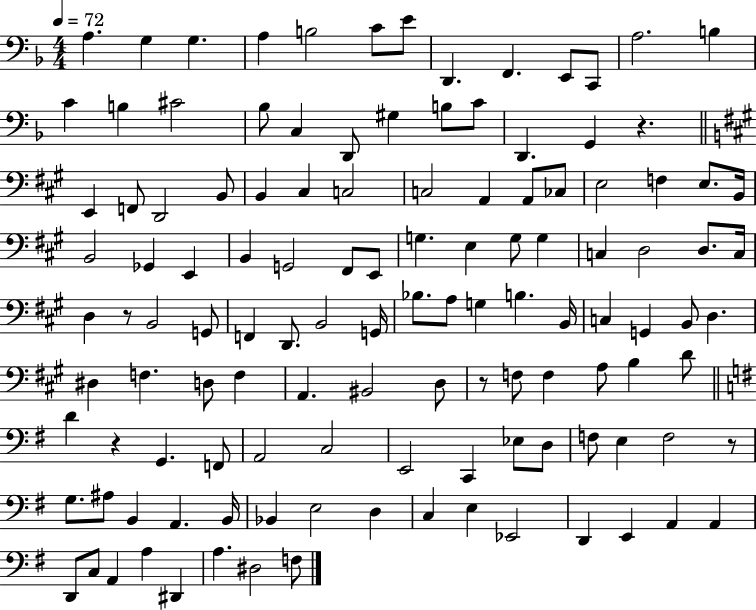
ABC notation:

X:1
T:
M:4/4
L:1/8
Q:1/4=72
K:F clef=bass
A,3 G,2 G,3 | A,2 =B,4 C E | D,,3 F,,3 E,, C,, | A,6 =B,2 |
C2 =B,2 ^C4 | B, C,2 D,, ^G,2 =B, C | D,,3 G,,2 z3 ||
K:A clef=bass
E,,2 =F,, D,,4 B,, | B,,2 C,2 =C,4 | =C,4 A,,2 A,, _C, | E,4 =F,2 E,3/2 B,,/2 |
B,,4 _G,,2 E,,2 | B,,2 =G,,4 F,, E,, | =G,3 E,2 =G, =G,2 | =C,2 D,4 D,3/2 =C,/2 |
D,2 z B,,4 =G,, | =F,,2 D,,3/2 B,,4 =G,,/2 | _B,3/2 A, =G,2 =B,3 =B,,/2 | =C,2 =G,,2 B,, D,3 |
^D,2 =F,3 =D, =F,2 | A,,3 ^B,,4 D, | z =F, =F,2 A, B,2 D ||
K:G clef=bass
D2 z2 G,,3 =F,, | A,,4 C,4 | E,,4 C,,2 _E, D, | =F, E,2 =F,4 z |
G,3/2 ^A, B,,2 =A,,3 B,,/2 | _B,,2 E,4 D,2 | C,2 E,2 _E,,4 | D,,2 E,,2 A,,2 A,,2 |
D,, C, A,,2 A,2 ^D,,2 | A,3 ^D,4 =F, |]